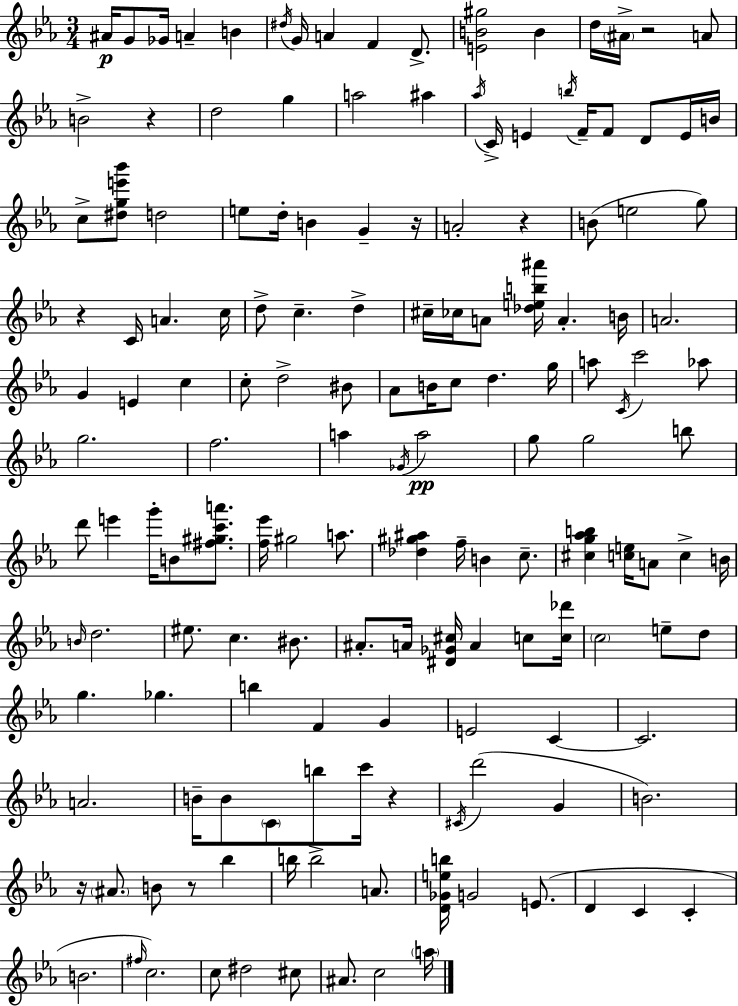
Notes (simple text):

A#4/s G4/e Gb4/s A4/q B4/q {D#5/s} G4/s A4/q F4/q D4/e. [E4,B4,G#5]/h B4/q D5/s A#4/s R/h A4/e B4/h R/q D5/h G5/q A5/h A#5/q {Ab5/s} C4/s E4/q {B5/s} F4/s F4/e D4/e E4/s B4/s C5/e [D#5,G5,E6,Bb6]/e D5/h E5/e D5/s B4/q G4/q R/s A4/h R/q B4/e E5/h G5/e R/q C4/s A4/q. C5/s D5/e C5/q. D5/q C#5/s Cb5/s A4/e [Db5,E5,B5,A#6]/s A4/q. B4/s A4/h. G4/q E4/q C5/q C5/e D5/h B#4/e Ab4/e B4/s C5/e D5/q. G5/s A5/e {C4/s} C6/h Ab5/e G5/h. F5/h. A5/q {Gb4/s} A5/h G5/e G5/h B5/e D6/e E6/q G6/s B4/e [F#5,G#5,C6,A6]/e. [F5,Eb6]/s G#5/h A5/e. [Db5,G#5,A#5]/q F5/s B4/q C5/e. [C#5,G5,Ab5,B5]/q [C5,E5]/s A4/e C5/q B4/s {B4/s} D5/h. E#5/e. C5/q. B#4/e. A#4/e. A4/s [D#4,Gb4,C#5]/s A4/q C5/e [C5,Db6]/s C5/h E5/e D5/e G5/q. Gb5/q. B5/q F4/q G4/q E4/h C4/q C4/h. A4/h. B4/s B4/e C4/e B5/e C6/s R/q {C#4/s} D6/h G4/q B4/h. R/s A#4/e. B4/e R/e Bb5/q B5/s B5/h A4/e. [D4,Gb4,E5,B5]/s G4/h E4/e. D4/q C4/q C4/q B4/h. {F#5/s} C5/h. C5/e D#5/h C#5/e A#4/e. C5/h A5/s